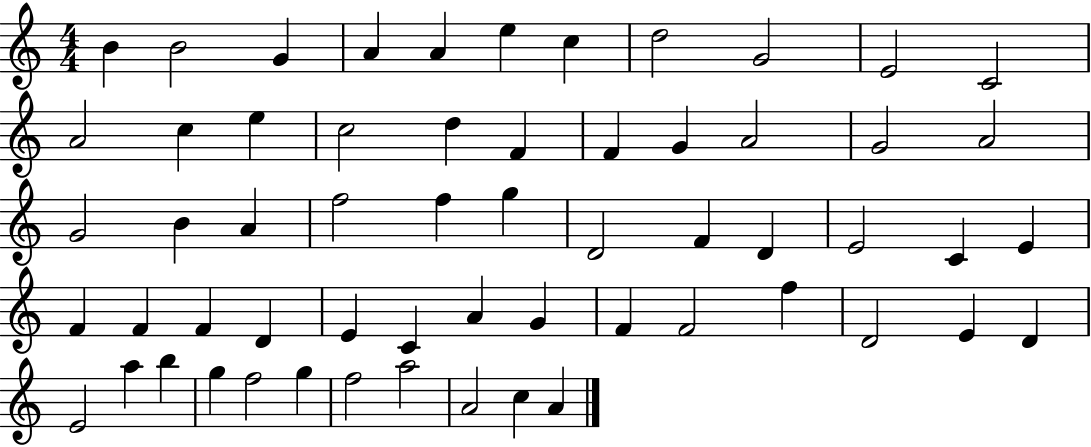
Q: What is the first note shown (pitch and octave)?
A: B4